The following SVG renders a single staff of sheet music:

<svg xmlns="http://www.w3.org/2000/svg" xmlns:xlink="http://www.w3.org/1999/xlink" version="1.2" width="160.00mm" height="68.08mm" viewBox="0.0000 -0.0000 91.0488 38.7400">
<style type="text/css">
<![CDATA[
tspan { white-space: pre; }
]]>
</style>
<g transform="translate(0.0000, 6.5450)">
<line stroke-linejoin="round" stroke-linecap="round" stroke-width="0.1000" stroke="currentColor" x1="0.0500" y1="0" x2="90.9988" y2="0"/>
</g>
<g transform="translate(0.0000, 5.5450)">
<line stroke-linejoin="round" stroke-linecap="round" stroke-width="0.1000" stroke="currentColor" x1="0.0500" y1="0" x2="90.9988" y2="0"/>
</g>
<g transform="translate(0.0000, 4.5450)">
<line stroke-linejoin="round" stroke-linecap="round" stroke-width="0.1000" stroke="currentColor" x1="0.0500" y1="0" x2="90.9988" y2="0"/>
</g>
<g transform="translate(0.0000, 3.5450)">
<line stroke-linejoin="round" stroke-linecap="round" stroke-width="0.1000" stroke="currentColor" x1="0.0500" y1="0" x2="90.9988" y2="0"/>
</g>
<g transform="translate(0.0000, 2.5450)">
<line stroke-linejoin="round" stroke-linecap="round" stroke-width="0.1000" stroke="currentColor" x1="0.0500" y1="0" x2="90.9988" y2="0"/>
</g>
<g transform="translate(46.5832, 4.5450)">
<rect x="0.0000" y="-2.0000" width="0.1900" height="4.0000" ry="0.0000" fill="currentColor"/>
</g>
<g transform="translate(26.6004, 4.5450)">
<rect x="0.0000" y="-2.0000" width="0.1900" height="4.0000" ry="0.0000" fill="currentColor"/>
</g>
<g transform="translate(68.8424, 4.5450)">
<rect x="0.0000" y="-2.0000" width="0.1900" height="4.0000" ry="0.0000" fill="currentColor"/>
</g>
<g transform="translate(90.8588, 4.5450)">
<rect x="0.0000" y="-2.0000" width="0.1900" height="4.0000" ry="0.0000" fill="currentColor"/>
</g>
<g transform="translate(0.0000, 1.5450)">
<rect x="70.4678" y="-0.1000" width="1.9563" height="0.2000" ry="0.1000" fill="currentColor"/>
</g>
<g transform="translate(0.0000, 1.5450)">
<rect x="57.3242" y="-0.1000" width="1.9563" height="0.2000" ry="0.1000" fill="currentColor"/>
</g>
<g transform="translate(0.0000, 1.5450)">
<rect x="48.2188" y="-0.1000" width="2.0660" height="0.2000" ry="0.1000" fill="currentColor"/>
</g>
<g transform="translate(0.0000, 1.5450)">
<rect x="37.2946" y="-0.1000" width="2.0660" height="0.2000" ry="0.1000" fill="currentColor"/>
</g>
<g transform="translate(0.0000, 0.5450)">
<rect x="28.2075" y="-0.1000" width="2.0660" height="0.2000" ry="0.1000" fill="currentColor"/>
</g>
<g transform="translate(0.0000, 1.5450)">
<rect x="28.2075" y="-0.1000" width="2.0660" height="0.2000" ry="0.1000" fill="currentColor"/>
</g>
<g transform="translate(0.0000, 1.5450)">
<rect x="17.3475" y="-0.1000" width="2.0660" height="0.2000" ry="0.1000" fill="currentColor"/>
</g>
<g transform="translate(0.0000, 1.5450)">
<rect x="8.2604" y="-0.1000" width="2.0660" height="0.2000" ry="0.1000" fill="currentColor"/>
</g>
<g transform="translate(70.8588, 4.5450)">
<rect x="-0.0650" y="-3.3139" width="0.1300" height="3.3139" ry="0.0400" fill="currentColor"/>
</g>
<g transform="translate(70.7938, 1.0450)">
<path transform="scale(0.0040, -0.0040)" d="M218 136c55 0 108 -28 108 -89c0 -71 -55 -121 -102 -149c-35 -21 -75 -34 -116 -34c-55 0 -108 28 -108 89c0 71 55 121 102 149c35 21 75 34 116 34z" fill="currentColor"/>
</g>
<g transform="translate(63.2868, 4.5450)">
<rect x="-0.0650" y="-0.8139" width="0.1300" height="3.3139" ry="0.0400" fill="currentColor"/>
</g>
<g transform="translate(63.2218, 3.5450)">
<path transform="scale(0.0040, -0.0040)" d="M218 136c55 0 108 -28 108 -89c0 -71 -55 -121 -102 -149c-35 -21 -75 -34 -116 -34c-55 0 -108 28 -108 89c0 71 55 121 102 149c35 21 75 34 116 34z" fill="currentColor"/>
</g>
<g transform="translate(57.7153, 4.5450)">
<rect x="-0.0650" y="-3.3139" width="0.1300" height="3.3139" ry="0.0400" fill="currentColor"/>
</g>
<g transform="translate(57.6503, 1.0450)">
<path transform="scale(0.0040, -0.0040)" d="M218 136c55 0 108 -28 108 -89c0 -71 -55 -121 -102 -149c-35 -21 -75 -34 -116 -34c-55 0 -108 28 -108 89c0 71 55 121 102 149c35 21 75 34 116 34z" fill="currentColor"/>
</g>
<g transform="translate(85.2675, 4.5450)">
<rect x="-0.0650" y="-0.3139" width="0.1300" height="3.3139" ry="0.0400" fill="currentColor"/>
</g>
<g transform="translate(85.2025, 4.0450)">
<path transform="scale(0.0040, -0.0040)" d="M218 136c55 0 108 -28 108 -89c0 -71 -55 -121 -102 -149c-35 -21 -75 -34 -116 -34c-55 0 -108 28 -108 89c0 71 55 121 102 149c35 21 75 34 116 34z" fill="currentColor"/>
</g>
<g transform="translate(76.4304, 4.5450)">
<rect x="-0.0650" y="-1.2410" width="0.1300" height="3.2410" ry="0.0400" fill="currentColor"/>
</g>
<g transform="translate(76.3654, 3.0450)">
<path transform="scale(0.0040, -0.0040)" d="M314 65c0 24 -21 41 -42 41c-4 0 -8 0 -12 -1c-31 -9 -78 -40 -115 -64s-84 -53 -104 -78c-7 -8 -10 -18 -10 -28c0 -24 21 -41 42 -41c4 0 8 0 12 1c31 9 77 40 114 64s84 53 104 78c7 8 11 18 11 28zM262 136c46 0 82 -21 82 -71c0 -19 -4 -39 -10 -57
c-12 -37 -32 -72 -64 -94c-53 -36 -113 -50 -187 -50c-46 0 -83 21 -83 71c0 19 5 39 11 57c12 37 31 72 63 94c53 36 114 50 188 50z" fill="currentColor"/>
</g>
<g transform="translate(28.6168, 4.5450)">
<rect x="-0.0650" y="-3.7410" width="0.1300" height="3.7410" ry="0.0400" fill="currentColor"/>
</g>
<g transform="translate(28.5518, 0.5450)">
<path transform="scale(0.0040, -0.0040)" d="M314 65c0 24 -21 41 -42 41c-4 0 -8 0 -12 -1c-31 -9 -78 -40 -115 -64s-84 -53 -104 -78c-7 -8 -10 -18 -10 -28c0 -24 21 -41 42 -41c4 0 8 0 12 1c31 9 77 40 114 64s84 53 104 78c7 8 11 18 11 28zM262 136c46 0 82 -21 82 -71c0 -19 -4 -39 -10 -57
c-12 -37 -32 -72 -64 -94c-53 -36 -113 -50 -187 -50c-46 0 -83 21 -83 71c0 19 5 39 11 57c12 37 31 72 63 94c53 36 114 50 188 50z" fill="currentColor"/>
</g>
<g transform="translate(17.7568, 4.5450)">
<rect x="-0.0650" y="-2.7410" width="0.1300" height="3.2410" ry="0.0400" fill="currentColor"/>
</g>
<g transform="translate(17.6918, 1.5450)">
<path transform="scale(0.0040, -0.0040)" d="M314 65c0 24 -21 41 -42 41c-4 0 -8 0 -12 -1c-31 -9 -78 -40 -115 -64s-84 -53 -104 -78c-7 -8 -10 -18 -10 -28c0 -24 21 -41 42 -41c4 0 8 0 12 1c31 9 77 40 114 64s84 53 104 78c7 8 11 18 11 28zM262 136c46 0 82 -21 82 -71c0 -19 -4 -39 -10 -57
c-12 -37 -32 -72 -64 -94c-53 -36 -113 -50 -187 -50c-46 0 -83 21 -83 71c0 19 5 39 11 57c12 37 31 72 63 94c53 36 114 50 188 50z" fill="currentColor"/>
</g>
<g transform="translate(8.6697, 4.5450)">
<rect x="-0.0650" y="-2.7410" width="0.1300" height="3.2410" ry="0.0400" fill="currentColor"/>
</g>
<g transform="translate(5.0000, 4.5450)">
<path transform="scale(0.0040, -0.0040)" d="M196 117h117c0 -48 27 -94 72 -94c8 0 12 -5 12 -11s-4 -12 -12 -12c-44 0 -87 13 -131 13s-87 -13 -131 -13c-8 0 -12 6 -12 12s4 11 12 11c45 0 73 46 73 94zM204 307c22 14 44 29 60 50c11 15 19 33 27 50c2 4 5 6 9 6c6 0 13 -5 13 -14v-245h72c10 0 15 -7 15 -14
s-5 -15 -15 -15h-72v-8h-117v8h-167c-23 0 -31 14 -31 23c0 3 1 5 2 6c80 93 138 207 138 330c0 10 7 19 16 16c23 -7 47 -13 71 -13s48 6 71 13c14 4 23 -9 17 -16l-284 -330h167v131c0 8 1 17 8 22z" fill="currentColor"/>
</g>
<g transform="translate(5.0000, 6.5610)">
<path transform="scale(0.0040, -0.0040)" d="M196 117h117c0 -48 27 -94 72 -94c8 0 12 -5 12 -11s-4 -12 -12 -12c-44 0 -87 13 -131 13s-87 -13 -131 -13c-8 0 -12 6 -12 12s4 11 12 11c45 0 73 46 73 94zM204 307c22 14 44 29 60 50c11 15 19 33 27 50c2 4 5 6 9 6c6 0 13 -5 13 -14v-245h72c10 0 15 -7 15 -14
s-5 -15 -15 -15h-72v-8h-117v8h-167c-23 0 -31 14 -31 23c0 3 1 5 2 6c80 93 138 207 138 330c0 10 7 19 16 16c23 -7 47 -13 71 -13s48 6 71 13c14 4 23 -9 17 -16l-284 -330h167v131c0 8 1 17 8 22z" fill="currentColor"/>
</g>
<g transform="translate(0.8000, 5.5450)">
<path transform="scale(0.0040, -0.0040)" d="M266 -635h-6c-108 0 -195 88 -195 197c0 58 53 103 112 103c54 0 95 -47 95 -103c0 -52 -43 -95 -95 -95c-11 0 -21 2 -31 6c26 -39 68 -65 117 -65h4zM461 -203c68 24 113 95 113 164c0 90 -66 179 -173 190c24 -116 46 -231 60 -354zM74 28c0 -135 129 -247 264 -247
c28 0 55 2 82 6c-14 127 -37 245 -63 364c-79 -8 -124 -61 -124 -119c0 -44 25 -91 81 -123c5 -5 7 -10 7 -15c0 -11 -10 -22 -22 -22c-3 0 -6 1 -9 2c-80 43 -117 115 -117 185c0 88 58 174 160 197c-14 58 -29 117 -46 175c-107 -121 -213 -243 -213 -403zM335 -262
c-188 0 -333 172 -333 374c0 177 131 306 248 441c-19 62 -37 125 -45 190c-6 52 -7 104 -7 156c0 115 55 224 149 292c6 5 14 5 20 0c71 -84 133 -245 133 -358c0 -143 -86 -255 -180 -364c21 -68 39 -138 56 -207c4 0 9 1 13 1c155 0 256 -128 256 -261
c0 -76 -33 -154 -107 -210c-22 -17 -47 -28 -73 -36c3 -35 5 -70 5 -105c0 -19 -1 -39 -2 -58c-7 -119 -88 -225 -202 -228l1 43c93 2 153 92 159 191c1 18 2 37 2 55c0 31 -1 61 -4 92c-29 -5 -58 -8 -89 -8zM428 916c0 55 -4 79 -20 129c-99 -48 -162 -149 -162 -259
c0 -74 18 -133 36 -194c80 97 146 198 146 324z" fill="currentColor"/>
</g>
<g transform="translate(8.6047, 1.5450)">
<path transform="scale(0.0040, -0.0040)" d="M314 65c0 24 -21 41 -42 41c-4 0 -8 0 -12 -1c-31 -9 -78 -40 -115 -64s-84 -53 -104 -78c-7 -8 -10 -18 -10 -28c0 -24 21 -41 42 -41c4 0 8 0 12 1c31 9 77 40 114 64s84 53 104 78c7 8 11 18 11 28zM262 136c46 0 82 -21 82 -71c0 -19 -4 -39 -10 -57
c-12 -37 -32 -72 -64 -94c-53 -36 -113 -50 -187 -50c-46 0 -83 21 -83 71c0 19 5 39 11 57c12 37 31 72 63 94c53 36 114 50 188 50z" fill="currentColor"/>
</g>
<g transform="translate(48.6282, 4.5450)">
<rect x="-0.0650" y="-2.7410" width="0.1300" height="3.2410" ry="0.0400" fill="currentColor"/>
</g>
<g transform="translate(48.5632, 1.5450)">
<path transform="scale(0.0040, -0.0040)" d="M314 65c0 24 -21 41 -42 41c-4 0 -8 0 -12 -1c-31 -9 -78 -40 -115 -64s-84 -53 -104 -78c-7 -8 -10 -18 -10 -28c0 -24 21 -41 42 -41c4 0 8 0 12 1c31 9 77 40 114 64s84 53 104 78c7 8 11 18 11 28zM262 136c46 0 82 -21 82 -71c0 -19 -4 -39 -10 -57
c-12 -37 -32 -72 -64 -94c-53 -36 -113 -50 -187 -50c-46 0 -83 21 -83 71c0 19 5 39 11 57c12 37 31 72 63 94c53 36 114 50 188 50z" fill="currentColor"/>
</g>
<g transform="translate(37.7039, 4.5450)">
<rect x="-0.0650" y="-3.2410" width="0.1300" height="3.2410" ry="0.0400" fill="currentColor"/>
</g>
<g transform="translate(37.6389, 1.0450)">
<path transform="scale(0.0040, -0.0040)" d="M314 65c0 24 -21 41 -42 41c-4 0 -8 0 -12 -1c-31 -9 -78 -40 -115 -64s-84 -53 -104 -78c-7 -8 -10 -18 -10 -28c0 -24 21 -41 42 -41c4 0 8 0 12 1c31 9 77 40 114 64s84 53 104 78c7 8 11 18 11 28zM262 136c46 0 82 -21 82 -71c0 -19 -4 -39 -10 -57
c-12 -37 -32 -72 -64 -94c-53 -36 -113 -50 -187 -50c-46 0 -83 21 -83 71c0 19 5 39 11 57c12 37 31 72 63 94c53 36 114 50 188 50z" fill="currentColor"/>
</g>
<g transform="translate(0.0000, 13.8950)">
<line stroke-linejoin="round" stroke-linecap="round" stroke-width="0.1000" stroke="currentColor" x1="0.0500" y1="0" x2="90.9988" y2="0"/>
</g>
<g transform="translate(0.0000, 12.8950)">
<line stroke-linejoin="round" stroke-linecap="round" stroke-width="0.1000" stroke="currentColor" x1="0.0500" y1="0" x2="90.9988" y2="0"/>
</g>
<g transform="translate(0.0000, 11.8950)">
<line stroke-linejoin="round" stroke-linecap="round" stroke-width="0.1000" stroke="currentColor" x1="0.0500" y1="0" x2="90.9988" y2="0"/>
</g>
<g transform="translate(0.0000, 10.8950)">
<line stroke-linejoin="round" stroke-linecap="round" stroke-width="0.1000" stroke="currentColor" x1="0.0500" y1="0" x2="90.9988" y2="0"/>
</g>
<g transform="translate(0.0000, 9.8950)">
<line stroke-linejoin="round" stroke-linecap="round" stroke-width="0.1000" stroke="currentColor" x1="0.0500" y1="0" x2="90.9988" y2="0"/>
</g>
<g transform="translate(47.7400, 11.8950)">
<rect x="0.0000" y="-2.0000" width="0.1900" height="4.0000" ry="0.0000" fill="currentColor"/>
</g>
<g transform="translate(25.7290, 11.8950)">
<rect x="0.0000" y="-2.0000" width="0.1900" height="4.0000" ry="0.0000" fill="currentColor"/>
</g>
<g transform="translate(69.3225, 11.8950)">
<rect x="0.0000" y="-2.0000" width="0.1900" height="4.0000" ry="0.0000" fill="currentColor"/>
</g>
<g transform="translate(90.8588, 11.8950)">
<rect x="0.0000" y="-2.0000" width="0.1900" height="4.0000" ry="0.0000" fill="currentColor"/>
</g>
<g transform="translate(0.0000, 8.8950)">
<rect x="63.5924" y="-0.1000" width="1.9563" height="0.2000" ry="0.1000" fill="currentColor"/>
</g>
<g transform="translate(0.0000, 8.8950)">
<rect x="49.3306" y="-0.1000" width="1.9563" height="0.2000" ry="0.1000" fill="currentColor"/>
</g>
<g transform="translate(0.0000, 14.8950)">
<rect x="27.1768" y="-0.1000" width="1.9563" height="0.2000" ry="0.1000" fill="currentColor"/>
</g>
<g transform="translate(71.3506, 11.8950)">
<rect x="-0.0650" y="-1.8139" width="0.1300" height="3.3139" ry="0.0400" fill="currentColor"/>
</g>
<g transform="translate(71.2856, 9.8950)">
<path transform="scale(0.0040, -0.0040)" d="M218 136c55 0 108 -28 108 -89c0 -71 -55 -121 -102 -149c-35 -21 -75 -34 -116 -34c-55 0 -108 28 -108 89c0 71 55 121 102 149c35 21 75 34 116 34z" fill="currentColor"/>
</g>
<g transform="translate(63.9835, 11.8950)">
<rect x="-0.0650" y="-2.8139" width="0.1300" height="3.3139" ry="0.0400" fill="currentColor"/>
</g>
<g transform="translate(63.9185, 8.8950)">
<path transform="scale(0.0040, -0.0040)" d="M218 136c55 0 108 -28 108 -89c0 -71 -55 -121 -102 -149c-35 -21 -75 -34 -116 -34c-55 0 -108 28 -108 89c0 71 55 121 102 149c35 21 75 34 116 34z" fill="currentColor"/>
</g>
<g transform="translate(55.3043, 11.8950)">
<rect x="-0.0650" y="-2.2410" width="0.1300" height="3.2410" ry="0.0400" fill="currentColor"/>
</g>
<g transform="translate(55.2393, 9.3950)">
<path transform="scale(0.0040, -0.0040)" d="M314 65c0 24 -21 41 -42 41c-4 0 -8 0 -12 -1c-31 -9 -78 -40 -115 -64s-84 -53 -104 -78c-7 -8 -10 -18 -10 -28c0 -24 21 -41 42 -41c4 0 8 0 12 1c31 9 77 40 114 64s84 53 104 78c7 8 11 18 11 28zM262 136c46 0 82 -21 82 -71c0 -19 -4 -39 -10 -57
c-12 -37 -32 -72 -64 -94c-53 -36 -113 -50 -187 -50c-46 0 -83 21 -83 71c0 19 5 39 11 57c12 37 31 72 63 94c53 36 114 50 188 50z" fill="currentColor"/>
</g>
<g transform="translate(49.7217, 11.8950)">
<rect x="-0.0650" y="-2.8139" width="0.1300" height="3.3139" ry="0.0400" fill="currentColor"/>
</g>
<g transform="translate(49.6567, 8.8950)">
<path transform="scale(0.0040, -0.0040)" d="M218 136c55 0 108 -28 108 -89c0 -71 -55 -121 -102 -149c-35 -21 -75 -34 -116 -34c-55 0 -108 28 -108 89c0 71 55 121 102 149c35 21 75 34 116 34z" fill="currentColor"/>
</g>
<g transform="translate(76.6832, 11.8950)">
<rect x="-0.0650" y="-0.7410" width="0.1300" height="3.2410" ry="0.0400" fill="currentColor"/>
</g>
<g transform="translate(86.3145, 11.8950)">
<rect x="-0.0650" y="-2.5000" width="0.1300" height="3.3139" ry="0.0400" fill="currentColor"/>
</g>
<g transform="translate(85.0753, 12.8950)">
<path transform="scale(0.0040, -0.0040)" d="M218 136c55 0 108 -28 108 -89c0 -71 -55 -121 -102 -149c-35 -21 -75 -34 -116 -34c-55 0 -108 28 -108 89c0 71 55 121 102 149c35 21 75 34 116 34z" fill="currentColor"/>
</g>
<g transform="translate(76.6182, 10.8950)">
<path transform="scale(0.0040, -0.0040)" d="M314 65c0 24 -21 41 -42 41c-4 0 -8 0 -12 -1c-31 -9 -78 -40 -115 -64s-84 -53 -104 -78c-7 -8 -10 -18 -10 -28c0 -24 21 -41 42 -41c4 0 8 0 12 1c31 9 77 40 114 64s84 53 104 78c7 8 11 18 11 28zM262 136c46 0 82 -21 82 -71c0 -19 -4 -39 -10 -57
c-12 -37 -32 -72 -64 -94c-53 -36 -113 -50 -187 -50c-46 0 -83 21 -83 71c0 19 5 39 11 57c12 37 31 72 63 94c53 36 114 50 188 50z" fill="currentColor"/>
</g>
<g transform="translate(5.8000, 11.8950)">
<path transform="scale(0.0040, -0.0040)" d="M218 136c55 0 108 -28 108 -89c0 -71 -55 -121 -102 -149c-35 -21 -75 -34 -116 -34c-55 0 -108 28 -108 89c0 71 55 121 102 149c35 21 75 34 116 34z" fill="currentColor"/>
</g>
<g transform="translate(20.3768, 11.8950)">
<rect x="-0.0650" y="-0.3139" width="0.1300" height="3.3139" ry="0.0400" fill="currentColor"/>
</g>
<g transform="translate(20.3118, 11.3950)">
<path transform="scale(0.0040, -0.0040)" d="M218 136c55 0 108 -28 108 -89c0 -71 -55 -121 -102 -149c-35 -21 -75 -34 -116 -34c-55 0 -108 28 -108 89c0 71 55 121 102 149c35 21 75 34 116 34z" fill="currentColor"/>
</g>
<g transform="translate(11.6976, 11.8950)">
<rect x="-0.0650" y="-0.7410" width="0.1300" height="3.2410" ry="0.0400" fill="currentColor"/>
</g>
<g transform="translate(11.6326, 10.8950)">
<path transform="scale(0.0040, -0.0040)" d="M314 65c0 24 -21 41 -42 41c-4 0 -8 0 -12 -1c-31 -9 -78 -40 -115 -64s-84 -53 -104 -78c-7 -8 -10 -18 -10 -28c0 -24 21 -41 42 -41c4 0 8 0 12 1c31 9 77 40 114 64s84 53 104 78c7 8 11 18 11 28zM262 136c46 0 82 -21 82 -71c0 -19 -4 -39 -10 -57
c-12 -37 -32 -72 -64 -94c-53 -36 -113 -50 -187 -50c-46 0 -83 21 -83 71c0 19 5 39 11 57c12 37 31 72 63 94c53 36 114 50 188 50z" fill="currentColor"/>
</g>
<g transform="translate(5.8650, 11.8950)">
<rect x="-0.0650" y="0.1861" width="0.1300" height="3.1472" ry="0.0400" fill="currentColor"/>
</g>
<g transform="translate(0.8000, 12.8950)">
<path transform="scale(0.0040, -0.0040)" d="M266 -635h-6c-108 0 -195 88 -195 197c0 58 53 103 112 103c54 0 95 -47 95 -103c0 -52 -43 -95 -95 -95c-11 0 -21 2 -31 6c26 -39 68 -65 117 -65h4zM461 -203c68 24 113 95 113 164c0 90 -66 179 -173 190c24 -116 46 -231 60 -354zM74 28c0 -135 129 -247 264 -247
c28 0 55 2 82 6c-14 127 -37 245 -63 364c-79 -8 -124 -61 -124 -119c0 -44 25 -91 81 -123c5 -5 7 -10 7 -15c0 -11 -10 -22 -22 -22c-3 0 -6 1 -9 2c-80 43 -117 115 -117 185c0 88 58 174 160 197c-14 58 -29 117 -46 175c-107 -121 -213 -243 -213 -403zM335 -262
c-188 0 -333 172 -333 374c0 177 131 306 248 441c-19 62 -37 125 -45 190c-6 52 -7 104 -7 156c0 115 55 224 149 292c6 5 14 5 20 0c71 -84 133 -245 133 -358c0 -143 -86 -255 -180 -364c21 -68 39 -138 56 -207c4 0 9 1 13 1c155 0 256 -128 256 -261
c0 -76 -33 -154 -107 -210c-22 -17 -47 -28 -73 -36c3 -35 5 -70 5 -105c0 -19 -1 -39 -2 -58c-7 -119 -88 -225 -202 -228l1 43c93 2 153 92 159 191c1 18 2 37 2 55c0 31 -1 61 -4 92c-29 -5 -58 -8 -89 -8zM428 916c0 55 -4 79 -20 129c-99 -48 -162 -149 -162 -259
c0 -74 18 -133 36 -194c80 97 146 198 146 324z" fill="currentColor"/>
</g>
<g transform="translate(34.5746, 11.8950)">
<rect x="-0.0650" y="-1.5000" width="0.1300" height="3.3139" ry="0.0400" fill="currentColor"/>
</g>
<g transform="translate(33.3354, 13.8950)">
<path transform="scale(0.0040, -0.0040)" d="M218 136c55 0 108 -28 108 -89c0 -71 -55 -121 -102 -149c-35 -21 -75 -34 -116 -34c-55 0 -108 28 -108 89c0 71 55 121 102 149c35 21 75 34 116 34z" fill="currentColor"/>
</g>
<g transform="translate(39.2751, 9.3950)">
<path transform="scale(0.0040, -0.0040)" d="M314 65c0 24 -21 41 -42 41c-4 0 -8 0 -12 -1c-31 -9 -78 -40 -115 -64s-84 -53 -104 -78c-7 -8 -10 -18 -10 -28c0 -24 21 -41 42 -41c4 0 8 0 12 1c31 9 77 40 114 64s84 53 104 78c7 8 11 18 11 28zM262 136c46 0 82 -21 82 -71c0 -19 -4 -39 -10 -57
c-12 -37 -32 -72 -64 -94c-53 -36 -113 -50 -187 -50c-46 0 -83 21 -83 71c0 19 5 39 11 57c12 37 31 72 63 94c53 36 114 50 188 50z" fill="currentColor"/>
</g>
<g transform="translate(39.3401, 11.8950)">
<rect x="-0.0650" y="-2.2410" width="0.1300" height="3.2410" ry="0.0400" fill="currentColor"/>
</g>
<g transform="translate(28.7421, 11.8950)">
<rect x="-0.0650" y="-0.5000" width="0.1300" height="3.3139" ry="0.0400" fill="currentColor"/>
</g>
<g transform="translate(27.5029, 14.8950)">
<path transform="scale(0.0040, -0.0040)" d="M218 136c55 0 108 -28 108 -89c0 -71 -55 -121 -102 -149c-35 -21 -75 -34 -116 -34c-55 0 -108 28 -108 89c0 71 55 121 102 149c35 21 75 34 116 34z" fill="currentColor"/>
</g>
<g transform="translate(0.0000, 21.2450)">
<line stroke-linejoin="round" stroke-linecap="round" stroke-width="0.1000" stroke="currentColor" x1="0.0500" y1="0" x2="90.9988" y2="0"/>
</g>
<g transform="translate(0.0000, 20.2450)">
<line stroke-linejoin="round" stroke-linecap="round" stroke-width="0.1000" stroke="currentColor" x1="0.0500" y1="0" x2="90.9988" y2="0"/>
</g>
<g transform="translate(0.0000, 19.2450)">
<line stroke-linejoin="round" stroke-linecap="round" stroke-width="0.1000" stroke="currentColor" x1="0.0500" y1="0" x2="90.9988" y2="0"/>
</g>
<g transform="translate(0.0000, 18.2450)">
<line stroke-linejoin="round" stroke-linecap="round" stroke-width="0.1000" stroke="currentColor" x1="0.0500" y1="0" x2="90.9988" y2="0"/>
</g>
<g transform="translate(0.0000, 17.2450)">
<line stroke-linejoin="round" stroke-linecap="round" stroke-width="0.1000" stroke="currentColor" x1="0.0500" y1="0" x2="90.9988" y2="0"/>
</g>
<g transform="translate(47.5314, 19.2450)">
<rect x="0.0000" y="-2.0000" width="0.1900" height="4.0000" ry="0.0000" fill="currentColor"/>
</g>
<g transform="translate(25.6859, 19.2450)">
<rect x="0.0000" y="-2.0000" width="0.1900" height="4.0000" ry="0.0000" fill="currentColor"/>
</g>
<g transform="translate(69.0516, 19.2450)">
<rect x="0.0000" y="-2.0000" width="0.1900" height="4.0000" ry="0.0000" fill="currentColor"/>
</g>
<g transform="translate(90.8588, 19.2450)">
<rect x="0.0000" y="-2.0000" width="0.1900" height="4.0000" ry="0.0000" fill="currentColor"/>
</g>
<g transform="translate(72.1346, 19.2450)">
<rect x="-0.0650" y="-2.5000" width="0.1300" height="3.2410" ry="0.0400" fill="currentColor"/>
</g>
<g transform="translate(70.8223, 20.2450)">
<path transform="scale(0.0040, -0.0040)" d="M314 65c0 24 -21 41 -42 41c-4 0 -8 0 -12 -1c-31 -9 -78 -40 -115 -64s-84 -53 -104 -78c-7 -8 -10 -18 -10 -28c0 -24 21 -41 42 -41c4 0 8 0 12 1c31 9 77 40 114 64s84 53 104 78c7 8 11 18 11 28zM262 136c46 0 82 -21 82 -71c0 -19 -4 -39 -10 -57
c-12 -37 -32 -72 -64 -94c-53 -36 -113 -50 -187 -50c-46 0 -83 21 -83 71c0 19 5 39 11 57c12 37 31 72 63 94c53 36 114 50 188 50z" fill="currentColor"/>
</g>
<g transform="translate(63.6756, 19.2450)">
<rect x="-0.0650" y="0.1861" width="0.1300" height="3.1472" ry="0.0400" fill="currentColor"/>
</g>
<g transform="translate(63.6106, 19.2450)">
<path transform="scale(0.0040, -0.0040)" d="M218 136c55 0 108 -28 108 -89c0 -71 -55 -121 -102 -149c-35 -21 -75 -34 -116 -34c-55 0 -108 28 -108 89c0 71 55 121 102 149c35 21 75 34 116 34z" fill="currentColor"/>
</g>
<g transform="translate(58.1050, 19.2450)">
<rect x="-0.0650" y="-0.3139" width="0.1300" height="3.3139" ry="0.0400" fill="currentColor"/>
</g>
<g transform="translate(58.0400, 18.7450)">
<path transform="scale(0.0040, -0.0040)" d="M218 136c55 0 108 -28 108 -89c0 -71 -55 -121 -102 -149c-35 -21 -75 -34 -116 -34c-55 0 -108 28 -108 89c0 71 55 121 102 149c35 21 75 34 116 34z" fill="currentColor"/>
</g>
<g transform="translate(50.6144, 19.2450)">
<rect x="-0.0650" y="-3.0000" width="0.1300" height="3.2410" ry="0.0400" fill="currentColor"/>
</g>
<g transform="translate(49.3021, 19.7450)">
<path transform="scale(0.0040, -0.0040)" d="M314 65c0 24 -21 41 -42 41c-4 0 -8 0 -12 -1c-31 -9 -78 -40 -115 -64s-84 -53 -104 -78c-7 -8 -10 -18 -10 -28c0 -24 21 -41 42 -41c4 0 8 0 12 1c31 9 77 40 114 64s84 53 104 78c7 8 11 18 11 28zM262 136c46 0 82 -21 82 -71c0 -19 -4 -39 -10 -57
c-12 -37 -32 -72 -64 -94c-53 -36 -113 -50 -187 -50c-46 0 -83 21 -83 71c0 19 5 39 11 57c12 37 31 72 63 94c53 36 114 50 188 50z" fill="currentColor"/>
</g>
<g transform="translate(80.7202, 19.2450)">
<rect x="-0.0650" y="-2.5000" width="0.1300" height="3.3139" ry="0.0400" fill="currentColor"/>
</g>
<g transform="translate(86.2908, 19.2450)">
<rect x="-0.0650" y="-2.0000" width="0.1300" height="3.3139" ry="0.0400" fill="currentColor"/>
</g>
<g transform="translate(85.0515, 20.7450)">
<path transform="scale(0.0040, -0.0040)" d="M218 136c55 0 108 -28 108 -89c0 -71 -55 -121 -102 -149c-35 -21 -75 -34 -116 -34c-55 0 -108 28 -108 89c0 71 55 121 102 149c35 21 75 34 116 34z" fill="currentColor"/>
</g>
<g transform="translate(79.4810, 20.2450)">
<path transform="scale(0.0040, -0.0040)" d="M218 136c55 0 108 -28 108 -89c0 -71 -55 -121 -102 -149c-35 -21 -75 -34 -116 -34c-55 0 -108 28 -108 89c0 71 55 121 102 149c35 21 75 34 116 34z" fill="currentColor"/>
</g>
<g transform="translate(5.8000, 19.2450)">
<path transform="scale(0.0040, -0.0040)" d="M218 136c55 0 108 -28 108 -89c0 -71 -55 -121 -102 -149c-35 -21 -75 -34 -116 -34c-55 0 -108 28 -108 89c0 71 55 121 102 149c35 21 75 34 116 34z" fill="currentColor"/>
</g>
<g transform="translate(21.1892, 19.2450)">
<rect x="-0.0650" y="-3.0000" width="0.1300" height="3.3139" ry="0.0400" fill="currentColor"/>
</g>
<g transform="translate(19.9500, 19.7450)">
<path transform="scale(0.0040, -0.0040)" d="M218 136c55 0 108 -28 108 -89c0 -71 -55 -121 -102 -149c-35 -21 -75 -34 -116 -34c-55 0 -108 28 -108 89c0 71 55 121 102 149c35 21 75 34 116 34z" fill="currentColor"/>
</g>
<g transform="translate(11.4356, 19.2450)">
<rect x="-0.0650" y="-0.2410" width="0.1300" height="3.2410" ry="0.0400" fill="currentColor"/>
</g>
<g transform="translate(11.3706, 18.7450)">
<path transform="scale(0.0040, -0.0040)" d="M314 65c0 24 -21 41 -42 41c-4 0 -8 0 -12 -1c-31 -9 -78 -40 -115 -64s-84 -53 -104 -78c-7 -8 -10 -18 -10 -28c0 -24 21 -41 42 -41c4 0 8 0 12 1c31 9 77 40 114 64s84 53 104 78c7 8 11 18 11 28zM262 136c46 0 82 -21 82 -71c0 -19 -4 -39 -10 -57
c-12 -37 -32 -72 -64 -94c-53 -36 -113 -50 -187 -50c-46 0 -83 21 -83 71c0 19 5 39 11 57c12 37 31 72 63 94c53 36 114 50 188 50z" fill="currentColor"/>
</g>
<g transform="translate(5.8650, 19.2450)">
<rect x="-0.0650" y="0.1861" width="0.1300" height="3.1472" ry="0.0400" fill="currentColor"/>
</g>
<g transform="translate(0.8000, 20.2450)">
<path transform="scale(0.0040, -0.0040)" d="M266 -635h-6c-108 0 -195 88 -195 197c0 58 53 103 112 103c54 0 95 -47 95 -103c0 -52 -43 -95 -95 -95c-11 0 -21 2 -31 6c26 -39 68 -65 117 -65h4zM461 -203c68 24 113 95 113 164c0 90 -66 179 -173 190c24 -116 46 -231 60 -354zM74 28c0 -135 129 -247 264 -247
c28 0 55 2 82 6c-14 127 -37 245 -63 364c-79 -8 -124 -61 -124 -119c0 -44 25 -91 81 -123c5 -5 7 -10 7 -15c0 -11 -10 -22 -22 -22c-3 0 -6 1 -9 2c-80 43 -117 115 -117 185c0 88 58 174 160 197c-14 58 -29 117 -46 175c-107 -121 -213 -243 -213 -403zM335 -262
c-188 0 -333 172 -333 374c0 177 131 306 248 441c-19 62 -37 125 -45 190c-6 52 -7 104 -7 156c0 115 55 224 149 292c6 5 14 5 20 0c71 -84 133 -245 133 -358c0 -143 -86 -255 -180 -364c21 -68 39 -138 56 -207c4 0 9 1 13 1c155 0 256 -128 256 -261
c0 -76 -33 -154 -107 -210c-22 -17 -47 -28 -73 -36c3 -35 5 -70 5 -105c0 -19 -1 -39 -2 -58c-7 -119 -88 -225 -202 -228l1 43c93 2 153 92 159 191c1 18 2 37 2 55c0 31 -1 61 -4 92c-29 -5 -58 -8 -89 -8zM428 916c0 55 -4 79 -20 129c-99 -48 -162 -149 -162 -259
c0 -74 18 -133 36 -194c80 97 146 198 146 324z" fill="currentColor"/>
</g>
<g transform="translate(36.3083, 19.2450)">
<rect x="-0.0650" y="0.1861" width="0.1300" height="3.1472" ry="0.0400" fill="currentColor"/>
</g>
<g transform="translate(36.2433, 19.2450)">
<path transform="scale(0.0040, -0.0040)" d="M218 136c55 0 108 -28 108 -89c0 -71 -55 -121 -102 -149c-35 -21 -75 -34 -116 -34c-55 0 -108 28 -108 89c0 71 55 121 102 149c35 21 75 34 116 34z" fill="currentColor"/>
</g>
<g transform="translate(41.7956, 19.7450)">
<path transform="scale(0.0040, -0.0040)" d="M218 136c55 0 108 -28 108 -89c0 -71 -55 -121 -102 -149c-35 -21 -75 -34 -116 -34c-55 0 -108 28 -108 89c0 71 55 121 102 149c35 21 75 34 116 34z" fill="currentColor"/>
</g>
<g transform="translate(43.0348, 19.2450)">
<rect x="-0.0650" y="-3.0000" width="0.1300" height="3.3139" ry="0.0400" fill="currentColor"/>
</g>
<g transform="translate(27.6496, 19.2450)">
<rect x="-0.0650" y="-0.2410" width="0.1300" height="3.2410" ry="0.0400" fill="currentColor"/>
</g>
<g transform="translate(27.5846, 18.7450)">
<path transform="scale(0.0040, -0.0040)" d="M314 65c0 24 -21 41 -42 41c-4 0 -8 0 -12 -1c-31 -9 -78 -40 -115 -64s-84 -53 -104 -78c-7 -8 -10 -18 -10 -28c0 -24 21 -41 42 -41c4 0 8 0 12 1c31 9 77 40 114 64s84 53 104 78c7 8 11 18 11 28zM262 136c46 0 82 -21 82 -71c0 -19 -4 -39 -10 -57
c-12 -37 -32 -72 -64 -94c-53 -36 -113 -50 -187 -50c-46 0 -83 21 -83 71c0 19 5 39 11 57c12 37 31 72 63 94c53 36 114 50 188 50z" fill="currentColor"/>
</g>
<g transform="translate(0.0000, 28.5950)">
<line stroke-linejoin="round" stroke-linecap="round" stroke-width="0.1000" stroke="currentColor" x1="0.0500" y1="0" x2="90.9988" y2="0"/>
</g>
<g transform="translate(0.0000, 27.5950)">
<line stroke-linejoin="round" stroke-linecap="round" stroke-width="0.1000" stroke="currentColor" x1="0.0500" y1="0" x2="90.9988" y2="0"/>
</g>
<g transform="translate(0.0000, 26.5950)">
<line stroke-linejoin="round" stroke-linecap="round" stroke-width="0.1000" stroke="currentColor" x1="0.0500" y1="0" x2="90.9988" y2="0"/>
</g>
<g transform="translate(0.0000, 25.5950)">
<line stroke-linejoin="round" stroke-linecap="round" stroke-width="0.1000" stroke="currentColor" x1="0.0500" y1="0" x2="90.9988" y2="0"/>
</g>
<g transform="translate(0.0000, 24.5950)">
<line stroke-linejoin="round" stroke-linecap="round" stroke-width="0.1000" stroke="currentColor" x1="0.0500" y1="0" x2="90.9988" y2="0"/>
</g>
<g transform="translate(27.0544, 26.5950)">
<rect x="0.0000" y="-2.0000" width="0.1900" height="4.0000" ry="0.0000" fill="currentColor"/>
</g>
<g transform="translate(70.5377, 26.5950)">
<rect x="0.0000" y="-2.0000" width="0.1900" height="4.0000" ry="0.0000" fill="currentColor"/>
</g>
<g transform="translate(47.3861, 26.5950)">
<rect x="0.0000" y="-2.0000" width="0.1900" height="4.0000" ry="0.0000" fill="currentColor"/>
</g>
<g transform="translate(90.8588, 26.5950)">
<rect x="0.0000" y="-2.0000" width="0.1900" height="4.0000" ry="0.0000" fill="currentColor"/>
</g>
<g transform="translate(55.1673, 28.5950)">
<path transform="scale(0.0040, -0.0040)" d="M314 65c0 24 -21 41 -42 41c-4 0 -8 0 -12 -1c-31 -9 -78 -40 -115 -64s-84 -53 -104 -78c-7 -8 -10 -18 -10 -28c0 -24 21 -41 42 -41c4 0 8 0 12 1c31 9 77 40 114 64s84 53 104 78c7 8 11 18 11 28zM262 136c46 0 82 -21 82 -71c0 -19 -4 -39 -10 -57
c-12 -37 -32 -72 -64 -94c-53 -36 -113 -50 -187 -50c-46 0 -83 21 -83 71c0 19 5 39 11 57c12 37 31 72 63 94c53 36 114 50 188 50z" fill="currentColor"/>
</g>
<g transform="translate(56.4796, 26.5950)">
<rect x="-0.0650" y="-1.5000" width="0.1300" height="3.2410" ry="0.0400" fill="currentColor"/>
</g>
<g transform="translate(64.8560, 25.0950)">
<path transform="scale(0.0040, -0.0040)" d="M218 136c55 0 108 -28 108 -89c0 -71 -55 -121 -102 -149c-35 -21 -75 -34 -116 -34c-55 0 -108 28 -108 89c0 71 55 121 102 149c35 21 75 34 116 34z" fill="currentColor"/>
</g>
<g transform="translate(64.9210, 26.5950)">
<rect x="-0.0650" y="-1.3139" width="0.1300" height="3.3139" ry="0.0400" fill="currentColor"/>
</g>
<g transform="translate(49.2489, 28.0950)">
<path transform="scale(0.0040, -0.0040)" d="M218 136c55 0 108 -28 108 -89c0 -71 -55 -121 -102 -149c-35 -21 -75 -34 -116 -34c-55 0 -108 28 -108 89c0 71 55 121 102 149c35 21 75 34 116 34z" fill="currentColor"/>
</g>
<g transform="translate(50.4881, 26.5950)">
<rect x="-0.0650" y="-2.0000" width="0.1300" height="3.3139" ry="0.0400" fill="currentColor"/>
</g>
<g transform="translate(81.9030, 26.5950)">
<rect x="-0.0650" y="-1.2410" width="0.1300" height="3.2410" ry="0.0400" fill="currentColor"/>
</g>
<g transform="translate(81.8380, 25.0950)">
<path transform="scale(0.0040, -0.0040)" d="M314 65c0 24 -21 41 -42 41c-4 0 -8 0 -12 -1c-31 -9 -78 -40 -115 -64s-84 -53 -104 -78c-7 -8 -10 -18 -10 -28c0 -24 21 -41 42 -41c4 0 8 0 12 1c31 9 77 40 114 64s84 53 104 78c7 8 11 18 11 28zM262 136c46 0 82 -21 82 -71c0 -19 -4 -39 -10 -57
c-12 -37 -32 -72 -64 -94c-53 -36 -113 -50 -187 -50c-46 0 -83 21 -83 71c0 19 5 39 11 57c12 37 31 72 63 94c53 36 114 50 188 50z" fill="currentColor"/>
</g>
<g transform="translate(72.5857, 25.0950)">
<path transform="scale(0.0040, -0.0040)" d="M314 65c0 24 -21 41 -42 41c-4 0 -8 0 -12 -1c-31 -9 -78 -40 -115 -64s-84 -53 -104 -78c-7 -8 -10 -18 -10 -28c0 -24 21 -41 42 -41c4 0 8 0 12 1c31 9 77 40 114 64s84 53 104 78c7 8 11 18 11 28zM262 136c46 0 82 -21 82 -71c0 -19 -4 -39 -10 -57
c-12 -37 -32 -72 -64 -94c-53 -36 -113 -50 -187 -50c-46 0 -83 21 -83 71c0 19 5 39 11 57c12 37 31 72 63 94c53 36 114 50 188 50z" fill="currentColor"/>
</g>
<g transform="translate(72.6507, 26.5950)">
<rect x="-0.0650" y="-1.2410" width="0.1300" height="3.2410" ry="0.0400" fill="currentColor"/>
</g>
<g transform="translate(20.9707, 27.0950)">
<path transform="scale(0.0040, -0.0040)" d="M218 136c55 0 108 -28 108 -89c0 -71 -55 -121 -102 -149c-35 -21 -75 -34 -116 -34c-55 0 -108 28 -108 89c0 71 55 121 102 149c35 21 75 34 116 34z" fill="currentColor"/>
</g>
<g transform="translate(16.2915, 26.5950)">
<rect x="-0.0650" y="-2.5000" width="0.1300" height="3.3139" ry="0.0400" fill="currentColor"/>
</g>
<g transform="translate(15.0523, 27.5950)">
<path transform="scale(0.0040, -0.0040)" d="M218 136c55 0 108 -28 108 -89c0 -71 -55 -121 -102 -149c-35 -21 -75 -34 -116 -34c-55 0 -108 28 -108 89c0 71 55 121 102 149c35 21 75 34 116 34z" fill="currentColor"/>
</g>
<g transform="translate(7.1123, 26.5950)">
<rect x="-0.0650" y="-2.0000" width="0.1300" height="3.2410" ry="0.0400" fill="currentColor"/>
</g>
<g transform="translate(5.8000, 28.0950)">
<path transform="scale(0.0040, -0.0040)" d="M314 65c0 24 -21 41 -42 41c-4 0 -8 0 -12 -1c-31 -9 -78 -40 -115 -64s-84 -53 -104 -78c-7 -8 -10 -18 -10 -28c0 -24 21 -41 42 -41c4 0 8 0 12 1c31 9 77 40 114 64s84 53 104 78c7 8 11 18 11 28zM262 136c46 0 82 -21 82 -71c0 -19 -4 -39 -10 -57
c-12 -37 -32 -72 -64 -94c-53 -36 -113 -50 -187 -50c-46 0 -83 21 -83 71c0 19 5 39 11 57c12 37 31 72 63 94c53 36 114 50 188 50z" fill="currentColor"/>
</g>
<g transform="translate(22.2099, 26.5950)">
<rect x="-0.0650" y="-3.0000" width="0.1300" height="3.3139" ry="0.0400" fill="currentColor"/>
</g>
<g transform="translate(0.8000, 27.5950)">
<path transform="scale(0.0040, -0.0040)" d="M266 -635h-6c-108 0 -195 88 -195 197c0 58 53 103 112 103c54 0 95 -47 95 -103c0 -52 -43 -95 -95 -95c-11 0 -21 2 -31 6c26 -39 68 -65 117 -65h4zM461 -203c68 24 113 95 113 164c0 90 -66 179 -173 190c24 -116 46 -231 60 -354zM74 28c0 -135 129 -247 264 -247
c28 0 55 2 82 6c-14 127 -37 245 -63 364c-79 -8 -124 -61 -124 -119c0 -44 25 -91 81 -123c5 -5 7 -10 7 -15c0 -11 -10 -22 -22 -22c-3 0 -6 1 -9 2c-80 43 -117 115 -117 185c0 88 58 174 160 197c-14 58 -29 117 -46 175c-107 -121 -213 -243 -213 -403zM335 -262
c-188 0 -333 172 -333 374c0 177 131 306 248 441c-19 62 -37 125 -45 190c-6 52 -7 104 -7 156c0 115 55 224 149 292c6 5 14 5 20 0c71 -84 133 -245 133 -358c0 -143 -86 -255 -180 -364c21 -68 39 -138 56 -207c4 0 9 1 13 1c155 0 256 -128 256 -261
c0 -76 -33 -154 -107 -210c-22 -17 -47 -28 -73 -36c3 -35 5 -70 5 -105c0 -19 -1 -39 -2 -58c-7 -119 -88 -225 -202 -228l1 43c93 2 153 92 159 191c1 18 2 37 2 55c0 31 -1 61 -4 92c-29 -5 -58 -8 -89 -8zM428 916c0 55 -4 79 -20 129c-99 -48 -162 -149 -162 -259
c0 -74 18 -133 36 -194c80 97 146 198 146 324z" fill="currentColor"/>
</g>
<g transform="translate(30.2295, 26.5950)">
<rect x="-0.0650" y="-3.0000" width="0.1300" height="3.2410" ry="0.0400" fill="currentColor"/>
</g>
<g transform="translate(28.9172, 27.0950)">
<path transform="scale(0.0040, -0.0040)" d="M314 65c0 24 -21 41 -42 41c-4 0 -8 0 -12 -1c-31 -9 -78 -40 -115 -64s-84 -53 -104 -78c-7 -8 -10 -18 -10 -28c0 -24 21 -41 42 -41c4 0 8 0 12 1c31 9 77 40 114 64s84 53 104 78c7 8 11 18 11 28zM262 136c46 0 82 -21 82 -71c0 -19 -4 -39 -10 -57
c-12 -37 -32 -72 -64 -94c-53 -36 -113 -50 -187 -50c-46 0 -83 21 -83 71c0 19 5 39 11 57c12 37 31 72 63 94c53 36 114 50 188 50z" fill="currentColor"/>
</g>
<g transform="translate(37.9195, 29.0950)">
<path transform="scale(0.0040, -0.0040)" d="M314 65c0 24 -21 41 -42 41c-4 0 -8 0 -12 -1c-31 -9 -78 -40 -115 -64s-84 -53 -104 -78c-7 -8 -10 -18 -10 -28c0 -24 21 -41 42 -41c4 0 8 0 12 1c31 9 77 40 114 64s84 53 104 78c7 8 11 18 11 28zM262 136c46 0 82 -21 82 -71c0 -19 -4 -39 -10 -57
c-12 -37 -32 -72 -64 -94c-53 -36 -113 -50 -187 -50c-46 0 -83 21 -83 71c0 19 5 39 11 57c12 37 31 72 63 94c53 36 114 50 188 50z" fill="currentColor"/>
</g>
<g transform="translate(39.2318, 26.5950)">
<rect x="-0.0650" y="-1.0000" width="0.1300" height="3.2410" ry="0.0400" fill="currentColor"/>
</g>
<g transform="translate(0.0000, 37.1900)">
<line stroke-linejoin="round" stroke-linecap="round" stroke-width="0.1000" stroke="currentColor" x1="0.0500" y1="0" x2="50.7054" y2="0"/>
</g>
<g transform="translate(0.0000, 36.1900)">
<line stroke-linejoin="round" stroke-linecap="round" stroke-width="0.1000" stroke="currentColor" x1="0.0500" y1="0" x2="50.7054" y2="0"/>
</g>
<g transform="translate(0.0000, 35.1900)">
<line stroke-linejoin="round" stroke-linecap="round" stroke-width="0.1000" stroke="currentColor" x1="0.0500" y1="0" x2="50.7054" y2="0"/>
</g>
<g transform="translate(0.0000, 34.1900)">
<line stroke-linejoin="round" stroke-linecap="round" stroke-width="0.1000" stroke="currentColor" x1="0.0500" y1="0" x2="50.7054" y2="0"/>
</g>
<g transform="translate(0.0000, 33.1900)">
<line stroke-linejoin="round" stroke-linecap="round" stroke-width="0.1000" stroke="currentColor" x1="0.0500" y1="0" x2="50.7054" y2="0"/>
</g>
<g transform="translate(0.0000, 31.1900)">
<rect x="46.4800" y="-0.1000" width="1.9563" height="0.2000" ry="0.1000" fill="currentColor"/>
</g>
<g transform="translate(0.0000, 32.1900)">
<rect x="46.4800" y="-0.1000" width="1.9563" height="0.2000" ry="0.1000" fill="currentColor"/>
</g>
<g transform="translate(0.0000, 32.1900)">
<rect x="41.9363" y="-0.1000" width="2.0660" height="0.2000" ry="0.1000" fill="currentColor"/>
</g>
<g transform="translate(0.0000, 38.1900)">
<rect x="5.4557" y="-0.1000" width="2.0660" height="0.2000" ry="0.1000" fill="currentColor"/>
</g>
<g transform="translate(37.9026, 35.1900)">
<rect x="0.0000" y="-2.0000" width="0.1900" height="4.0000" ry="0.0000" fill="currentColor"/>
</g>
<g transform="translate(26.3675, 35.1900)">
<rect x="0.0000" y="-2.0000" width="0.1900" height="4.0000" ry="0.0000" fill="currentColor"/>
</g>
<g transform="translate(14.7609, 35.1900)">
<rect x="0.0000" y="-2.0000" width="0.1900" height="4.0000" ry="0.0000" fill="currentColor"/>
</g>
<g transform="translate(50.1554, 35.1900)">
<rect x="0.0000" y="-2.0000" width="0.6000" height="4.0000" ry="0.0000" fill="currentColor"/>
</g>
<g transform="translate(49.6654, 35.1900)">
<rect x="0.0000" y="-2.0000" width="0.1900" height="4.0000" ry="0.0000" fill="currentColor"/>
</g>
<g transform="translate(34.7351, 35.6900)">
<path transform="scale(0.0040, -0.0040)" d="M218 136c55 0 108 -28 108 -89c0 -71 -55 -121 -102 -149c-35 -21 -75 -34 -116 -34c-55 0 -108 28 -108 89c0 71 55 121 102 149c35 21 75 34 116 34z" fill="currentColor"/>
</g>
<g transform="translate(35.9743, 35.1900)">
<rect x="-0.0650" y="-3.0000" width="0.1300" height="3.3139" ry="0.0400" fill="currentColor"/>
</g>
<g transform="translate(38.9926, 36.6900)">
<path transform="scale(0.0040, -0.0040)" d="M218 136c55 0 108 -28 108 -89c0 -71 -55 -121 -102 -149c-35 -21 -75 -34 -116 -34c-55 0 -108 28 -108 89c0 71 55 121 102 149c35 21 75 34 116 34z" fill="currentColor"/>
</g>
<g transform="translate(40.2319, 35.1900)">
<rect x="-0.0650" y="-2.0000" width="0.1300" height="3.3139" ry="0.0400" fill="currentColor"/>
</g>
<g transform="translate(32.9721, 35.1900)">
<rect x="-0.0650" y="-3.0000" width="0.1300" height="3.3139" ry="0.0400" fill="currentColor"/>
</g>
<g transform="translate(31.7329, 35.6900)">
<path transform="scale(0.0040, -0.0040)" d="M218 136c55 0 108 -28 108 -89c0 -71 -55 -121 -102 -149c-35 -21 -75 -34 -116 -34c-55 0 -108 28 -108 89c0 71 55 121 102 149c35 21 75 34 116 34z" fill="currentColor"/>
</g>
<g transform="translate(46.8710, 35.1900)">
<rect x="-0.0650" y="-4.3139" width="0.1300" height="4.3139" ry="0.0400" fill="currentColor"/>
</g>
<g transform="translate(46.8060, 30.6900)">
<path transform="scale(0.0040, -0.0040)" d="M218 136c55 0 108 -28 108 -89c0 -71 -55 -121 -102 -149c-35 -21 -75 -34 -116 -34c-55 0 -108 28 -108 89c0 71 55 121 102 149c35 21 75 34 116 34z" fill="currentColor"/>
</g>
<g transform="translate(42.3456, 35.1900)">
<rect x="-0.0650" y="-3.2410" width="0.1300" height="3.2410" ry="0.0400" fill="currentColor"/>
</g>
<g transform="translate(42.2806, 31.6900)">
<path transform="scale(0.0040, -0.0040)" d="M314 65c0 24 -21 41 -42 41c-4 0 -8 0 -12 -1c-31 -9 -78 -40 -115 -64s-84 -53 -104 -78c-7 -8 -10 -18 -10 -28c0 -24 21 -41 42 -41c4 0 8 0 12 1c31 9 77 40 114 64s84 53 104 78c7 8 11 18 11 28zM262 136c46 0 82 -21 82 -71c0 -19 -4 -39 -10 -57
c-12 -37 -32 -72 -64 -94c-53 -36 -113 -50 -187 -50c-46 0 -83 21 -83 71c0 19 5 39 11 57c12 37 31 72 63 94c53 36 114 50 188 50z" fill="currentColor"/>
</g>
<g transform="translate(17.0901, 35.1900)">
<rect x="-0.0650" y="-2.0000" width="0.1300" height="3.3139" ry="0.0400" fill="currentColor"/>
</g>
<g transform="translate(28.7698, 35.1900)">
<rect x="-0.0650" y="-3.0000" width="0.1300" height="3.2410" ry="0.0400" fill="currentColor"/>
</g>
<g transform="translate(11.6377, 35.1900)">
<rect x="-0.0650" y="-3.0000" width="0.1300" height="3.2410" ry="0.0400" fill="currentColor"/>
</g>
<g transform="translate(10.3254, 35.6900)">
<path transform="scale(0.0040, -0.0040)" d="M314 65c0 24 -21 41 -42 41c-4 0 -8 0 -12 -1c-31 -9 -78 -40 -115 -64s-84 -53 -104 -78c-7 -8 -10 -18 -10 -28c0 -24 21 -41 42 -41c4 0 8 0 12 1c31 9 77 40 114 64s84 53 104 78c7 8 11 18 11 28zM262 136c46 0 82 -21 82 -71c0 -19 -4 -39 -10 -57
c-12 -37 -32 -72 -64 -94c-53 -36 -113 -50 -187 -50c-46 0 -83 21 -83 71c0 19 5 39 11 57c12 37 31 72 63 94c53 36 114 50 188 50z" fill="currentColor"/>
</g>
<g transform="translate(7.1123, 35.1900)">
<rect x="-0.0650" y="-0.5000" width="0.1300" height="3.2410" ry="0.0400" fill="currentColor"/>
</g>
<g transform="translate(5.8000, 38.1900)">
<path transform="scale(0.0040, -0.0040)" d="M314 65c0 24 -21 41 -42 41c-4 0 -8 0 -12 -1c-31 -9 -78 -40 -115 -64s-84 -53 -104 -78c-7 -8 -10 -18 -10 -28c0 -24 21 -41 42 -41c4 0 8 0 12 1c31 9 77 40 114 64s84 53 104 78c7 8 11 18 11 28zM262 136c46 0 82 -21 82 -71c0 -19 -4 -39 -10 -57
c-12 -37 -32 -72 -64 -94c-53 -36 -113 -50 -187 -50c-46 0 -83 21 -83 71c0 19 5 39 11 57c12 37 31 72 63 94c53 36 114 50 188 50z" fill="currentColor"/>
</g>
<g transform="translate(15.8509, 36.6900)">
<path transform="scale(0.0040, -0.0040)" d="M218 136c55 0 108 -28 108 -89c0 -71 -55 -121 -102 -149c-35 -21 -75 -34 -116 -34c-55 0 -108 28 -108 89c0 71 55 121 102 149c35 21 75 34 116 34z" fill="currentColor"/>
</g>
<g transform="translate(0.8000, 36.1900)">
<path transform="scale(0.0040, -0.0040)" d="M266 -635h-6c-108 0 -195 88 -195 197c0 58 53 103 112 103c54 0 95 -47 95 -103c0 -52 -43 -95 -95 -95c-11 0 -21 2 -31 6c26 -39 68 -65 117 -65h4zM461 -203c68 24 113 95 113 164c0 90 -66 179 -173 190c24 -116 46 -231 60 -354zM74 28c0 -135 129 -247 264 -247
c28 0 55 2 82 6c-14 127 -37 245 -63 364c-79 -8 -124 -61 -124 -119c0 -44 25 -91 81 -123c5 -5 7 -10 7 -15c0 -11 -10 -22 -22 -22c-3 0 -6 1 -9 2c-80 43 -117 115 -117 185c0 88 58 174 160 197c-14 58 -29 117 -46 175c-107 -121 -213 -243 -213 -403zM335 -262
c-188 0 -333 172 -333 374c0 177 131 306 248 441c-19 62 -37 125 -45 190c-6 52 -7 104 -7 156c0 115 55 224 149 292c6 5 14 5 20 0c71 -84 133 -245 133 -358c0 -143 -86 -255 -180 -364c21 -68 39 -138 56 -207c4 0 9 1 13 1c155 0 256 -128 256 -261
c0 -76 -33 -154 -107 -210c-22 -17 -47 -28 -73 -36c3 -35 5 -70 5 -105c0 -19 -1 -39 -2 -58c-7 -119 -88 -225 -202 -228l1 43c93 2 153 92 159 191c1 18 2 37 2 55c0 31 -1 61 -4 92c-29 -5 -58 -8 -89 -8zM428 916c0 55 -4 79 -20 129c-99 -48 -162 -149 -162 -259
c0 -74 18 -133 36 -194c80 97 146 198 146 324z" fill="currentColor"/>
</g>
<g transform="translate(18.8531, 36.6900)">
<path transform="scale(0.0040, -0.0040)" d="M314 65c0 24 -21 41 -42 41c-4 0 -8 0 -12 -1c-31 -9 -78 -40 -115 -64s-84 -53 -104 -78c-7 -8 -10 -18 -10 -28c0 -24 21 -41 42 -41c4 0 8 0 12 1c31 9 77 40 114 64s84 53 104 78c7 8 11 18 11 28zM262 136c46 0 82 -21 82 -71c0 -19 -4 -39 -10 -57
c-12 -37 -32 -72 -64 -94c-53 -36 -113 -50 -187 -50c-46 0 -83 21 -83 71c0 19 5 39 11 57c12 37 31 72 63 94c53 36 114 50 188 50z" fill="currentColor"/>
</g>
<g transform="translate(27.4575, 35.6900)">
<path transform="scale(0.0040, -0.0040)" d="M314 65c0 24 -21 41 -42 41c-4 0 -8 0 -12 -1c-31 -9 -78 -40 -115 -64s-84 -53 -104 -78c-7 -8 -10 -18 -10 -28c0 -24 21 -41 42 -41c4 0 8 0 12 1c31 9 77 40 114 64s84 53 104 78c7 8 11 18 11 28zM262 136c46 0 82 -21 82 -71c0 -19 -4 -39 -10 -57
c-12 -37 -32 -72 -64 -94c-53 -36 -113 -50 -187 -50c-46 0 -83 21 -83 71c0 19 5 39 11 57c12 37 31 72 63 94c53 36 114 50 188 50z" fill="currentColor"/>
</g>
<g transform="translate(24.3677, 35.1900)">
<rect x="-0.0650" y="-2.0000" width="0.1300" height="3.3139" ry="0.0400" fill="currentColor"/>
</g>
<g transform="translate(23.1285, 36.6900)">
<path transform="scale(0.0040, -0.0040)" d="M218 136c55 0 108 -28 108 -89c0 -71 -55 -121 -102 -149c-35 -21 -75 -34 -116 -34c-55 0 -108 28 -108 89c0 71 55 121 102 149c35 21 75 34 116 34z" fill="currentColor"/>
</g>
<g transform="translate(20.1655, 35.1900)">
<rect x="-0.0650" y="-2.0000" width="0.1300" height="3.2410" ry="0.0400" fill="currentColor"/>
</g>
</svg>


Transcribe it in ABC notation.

X:1
T:
M:4/4
L:1/8
K:C
a4 a4 | c'4 b4 | a4 b2 d2 | b2 e4 c2 |
B2 d4 c2 | C2 E2 g4 | a2 g4 a2 | f2 d4 G2 |
B2 c4 A2 | c4 B2 A2 | A4 c2 B2 | G4 G2 F2 |
F4 G2 A2 | A4 D4 | F2 E4 e2 | e4 e4 |
C4 A4 | F2 F4 F2 | A4 A2 A2 | F2 b4 d'2 |]